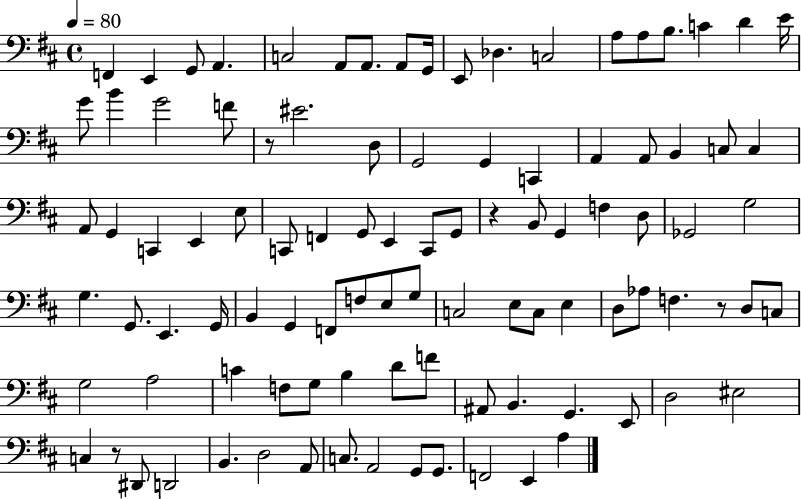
X:1
T:
M:C
L:1/8
Q:1/4=80
K:D clef=bass
=F,,2 E,,2 G,, A,,3 | =C,4 A,, A,,3/2 A,, G,,/2 | E,, _D,3 =C,4 | A, A, B,3/2 =C2 D2 E/2 |
G B2 G4 =F | z ^E6 D, | G,,4 G,,2 =C,,2 | A,,2 A,, B,,2 =C, =C,2 |
A,, G,,2 =C,,2 E,,2 E, | =C,, =F,,2 G,, E,,2 =C,, G,, | z2 B,, G,,2 =F,2 D, | _G,,4 =G,4 |
G,3 G,,3/2 E,,3 G,,/2 | B,,2 G,,2 =F,, =F, E, G, | =C,4 E, =C, E,2 | D, _A, =F,3 z D, =C, |
G,4 A,4 | =C2 =F, G, B,2 D =F | ^A,, B,,3 G,,3 E,, | D,4 ^E,4 |
=C,2 z ^D,, =D,,4 | B,,3 D,4 A,, | =C,3/2 A,,4 G,, G,,3/2 | =F,,4 E,,2 A,2 |]